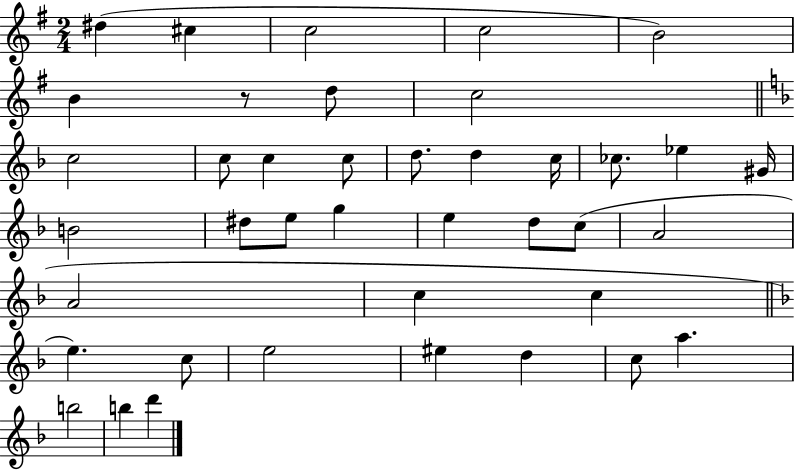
X:1
T:
M:2/4
L:1/8
K:G
(^d2 ^c2 | c4 | c4 | B4) |
B2 z d | c4 ||
K:F
c4 | c c2 c | d3/2 d2 c/2 | _c3/2 _e2 ^G/2 |
=B4 | ^d e g2 | e2 d (c | A4 |
A4 | c2 c2 ||
K:F
e3) c | e4 | ^e2 d2 | c a3 |
=b4 | =b2 d'2 |]